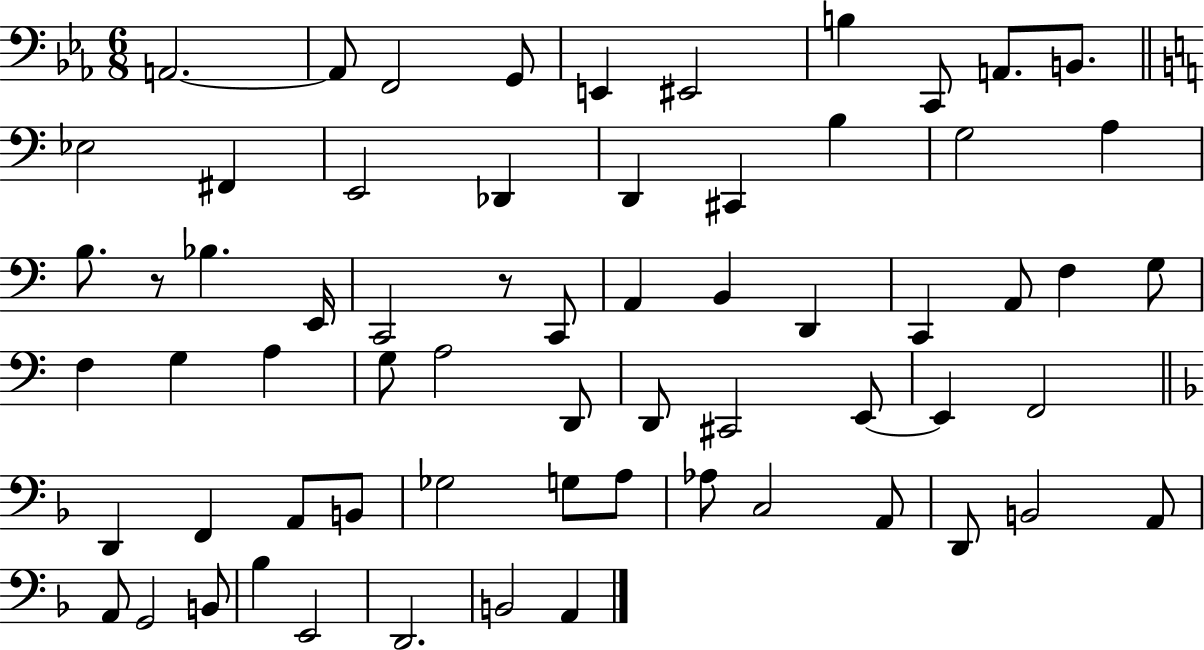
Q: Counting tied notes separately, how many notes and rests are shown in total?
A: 65